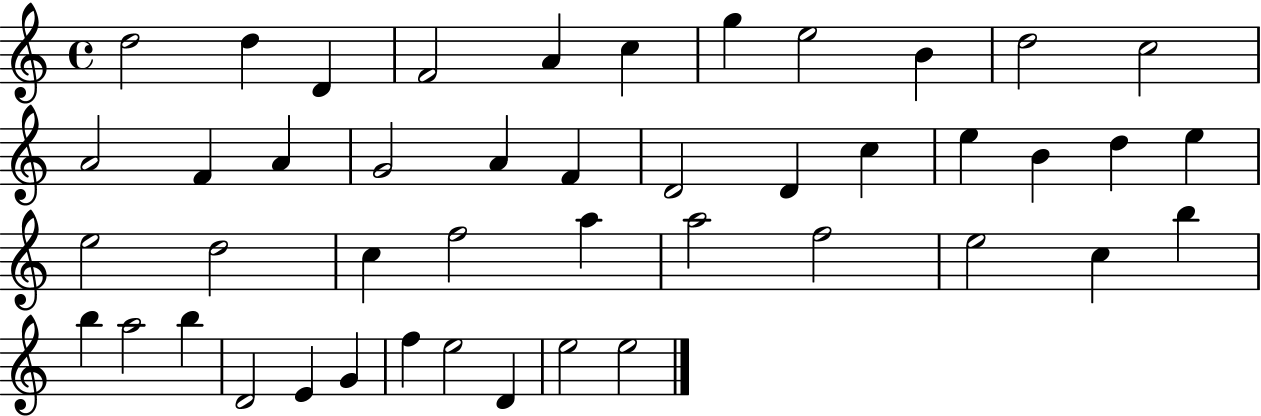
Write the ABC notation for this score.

X:1
T:
M:C
L:1/8
K:C
d4 d2 D2 | F4 A2 c2 | g2 e4 B2 | d4 c4 |
A4 F2 A2 | G4 A2 F2 | D4 D2 c2 | e2 B2 d2 e2 |
e4 d4 | c2 f4 a2 | a4 f4 | e4 c2 b2 |
b2 a4 b2 | D4 E2 G2 | f2 e4 D2 | e4 e4 |]